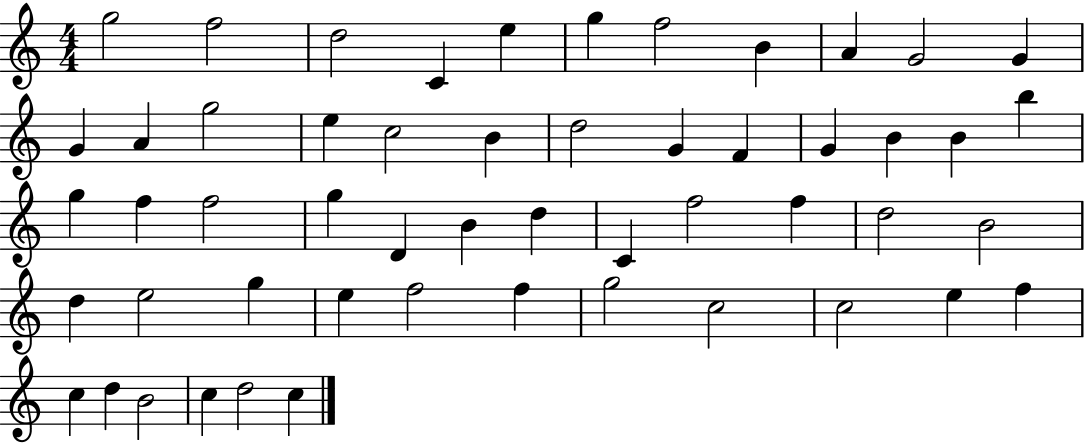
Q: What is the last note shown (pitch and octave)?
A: C5